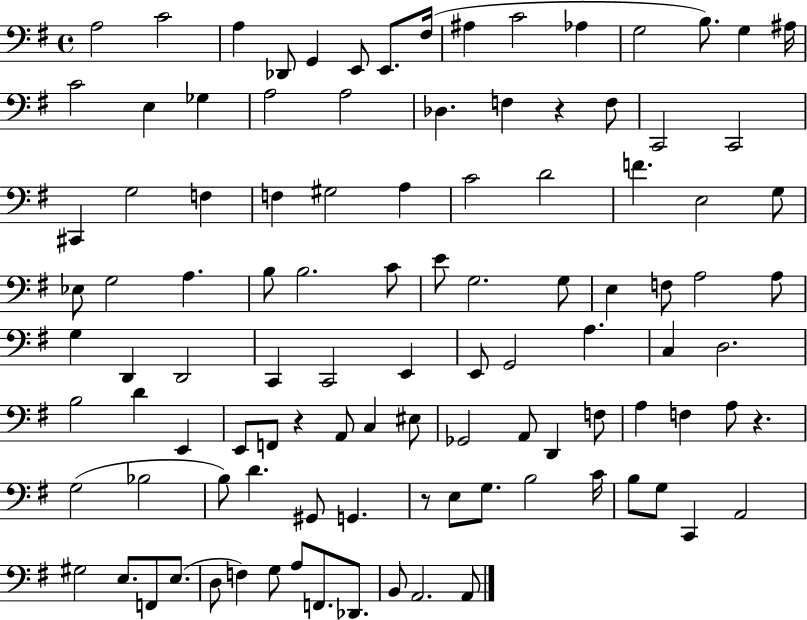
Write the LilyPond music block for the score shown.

{
  \clef bass
  \time 4/4
  \defaultTimeSignature
  \key g \major
  a2 c'2 | a4 des,8 g,4 e,8 e,8. fis16( | ais4 c'2 aes4 | g2 b8.) g4 ais16 | \break c'2 e4 ges4 | a2 a2 | des4. f4 r4 f8 | c,2 c,2 | \break cis,4 g2 f4 | f4 gis2 a4 | c'2 d'2 | f'4. e2 g8 | \break ees8 g2 a4. | b8 b2. c'8 | e'8 g2. g8 | e4 f8 a2 a8 | \break g4 d,4 d,2 | c,4 c,2 e,4 | e,8 g,2 a4. | c4 d2. | \break b2 d'4 e,4 | e,8 f,8 r4 a,8 c4 eis8 | ges,2 a,8 d,4 f8 | a4 f4 a8 r4. | \break g2( bes2 | b8) d'4. gis,8 g,4. | r8 e8 g8. b2 c'16 | b8 g8 c,4 a,2 | \break gis2 e8. f,8 e8.( | d8 f4) g8 a8 f,8. des,8. | b,8 a,2. a,8 | \bar "|."
}